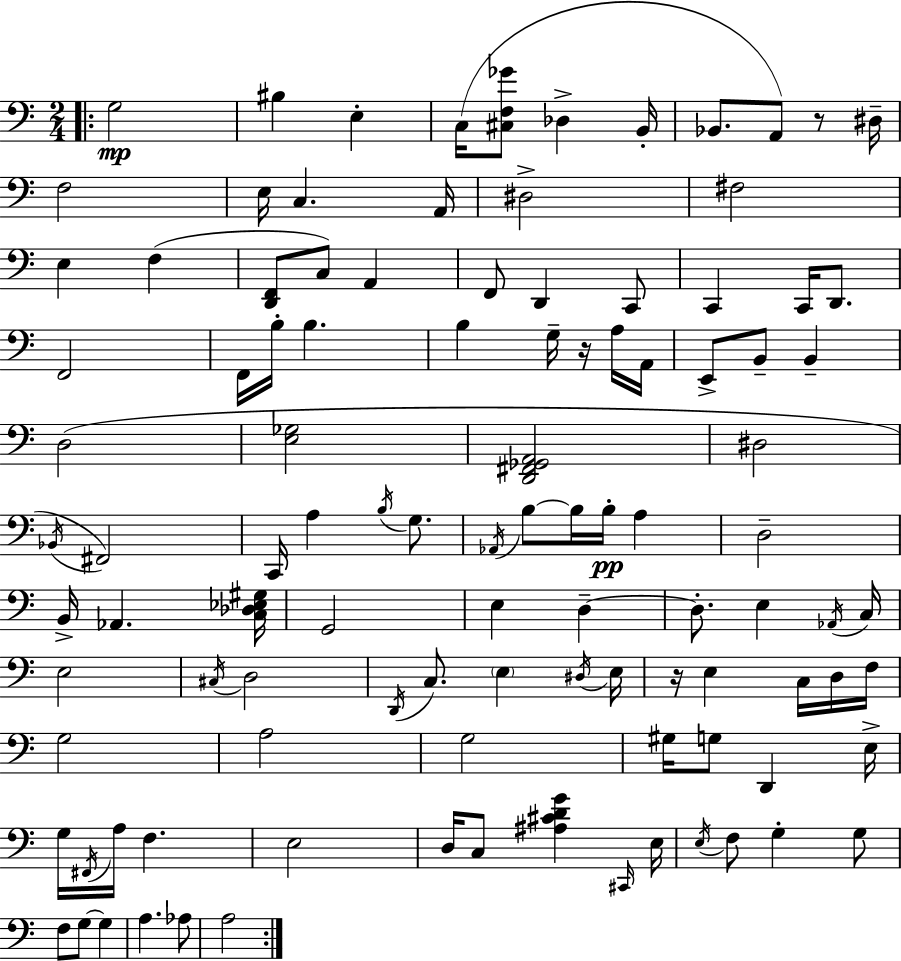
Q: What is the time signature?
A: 2/4